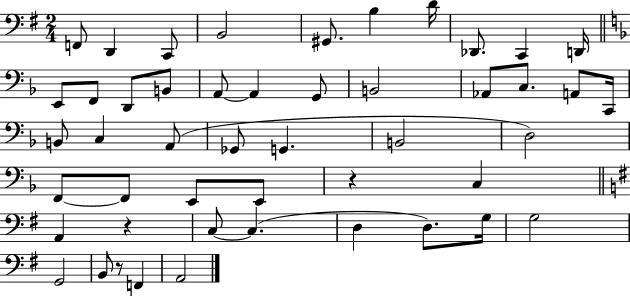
{
  \clef bass
  \numericTimeSignature
  \time 2/4
  \key g \major
  f,8 d,4 c,8 | b,2 | gis,8. b4 d'16 | des,8. c,4 d,16 | \break \bar "||" \break \key d \minor e,8 f,8 d,8 b,8 | a,8~ a,4 g,8 | b,2 | aes,8 c8. a,8 c,16 | \break b,8 c4 a,8( | ges,8 g,4. | b,2 | d2) | \break f,8~ f,8 e,8 e,8 | r4 c4 | \bar "||" \break \key g \major a,4 r4 | c8~ c4.( | d4 d8.) g16 | g2 | \break g,2 | b,8 r8 f,4 | a,2 | \bar "|."
}